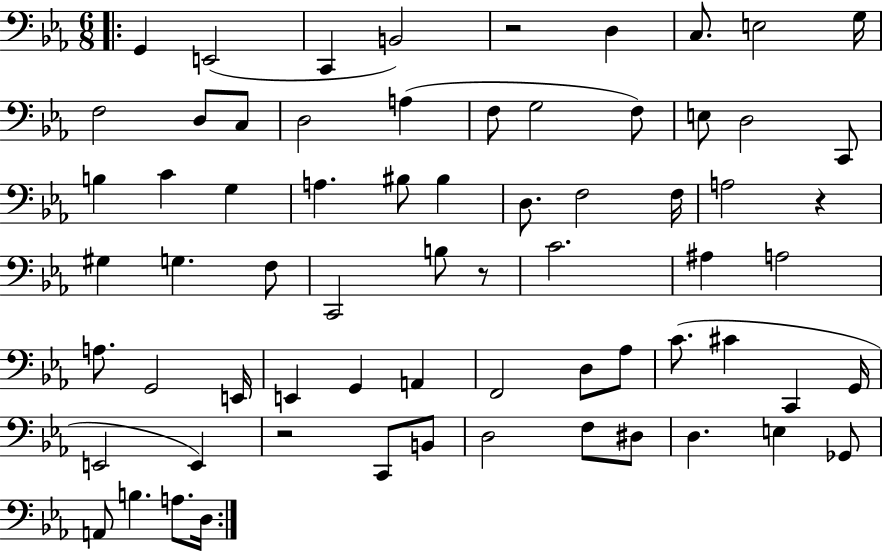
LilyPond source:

{
  \clef bass
  \numericTimeSignature
  \time 6/8
  \key ees \major
  \repeat volta 2 { \bar ".|:" g,4 e,2( | c,4 b,2) | r2 d4 | c8. e2 g16 | \break f2 d8 c8 | d2 a4( | f8 g2 f8) | e8 d2 c,8 | \break b4 c'4 g4 | a4. bis8 bis4 | d8. f2 f16 | a2 r4 | \break gis4 g4. f8 | c,2 b8 r8 | c'2. | ais4 a2 | \break a8. g,2 e,16 | e,4 g,4 a,4 | f,2 d8 aes8 | c'8.( cis'4 c,4 g,16 | \break e,2 e,4) | r2 c,8 b,8 | d2 f8 dis8 | d4. e4 ges,8 | \break a,8 b4. a8. d16 | }
}